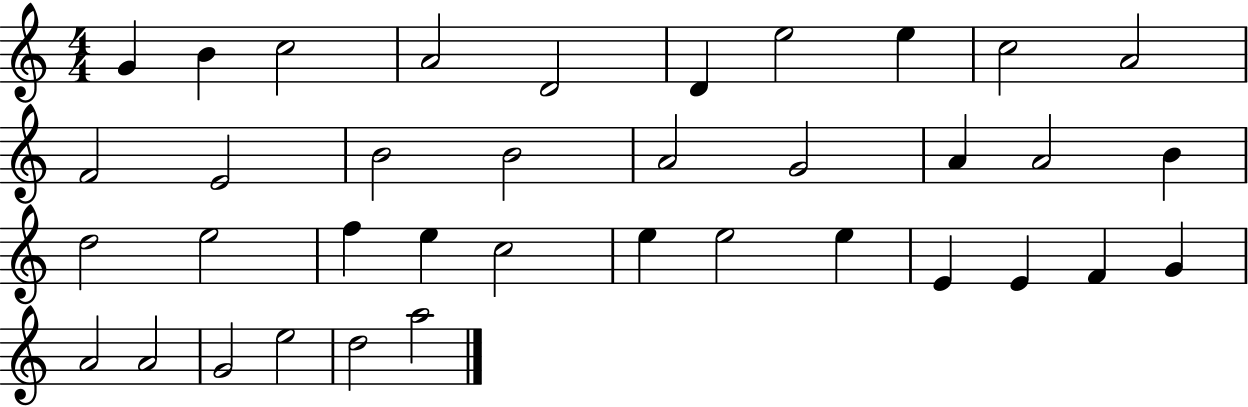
{
  \clef treble
  \numericTimeSignature
  \time 4/4
  \key c \major
  g'4 b'4 c''2 | a'2 d'2 | d'4 e''2 e''4 | c''2 a'2 | \break f'2 e'2 | b'2 b'2 | a'2 g'2 | a'4 a'2 b'4 | \break d''2 e''2 | f''4 e''4 c''2 | e''4 e''2 e''4 | e'4 e'4 f'4 g'4 | \break a'2 a'2 | g'2 e''2 | d''2 a''2 | \bar "|."
}